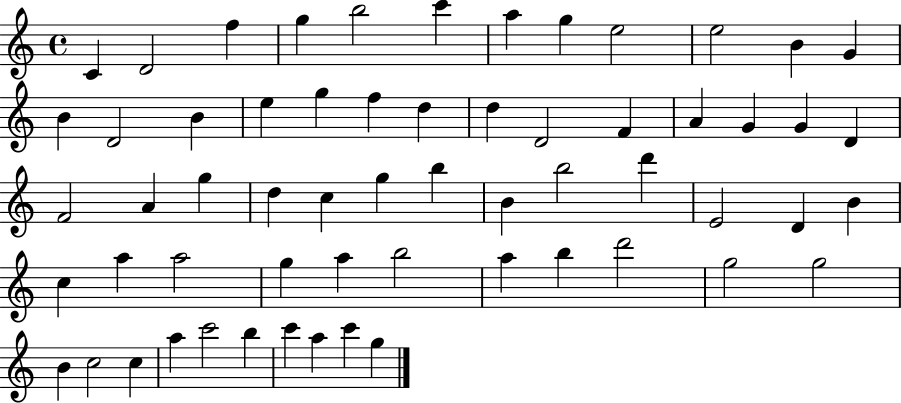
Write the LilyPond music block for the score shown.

{
  \clef treble
  \time 4/4
  \defaultTimeSignature
  \key c \major
  c'4 d'2 f''4 | g''4 b''2 c'''4 | a''4 g''4 e''2 | e''2 b'4 g'4 | \break b'4 d'2 b'4 | e''4 g''4 f''4 d''4 | d''4 d'2 f'4 | a'4 g'4 g'4 d'4 | \break f'2 a'4 g''4 | d''4 c''4 g''4 b''4 | b'4 b''2 d'''4 | e'2 d'4 b'4 | \break c''4 a''4 a''2 | g''4 a''4 b''2 | a''4 b''4 d'''2 | g''2 g''2 | \break b'4 c''2 c''4 | a''4 c'''2 b''4 | c'''4 a''4 c'''4 g''4 | \bar "|."
}